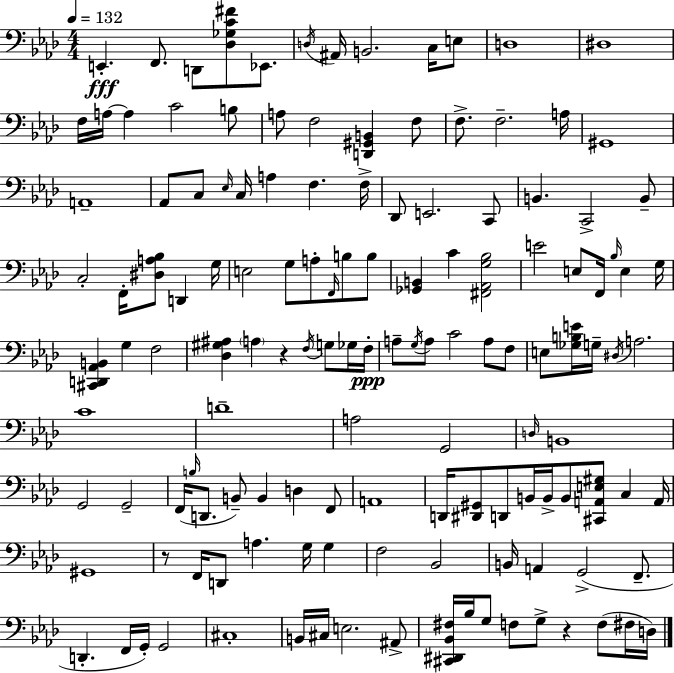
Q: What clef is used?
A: bass